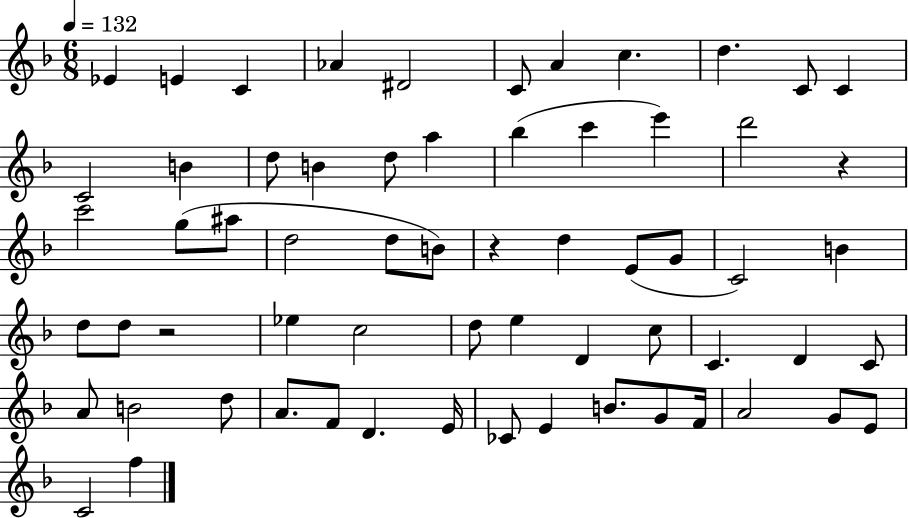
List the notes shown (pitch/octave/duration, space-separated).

Eb4/q E4/q C4/q Ab4/q D#4/h C4/e A4/q C5/q. D5/q. C4/e C4/q C4/h B4/q D5/e B4/q D5/e A5/q Bb5/q C6/q E6/q D6/h R/q C6/h G5/e A#5/e D5/h D5/e B4/e R/q D5/q E4/e G4/e C4/h B4/q D5/e D5/e R/h Eb5/q C5/h D5/e E5/q D4/q C5/e C4/q. D4/q C4/e A4/e B4/h D5/e A4/e. F4/e D4/q. E4/s Cb4/e E4/q B4/e. G4/e F4/s A4/h G4/e E4/e C4/h F5/q